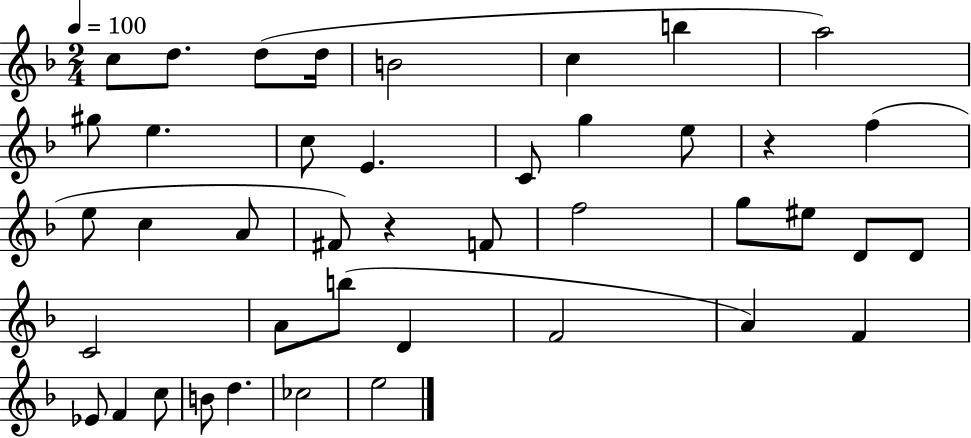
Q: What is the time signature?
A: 2/4